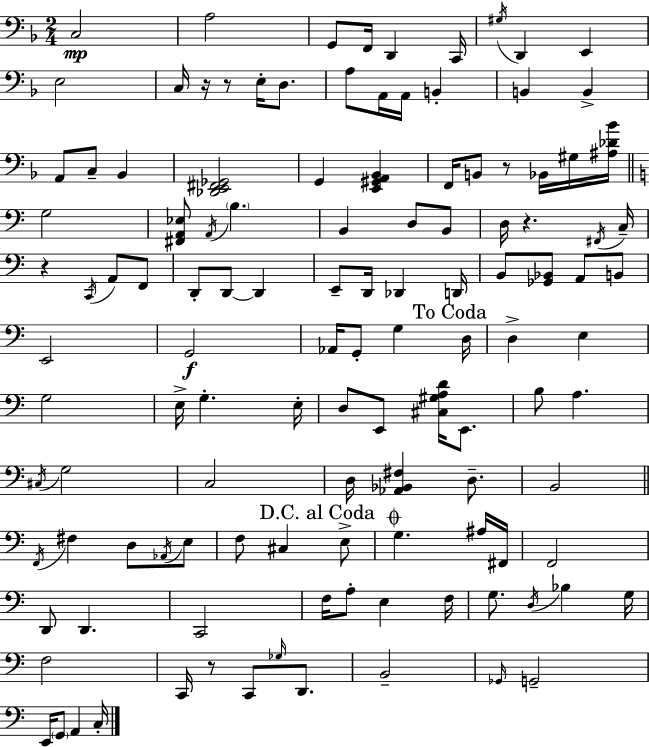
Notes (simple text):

C3/h A3/h G2/e F2/s D2/q C2/s {G#3/s} D2/q E2/q E3/h C3/s R/s R/e E3/s D3/e. A3/e A2/s A2/s B2/q B2/q B2/q A2/e C3/e Bb2/q [Db2,E2,F#2,Gb2]/h G2/q [E2,G#2,A2,Bb2]/q F2/s B2/e R/e Bb2/s G#3/s [A#3,Db4,Bb4]/s G3/h [F#2,A2,Eb3]/e {A2/s} B3/q. B2/q D3/e B2/e D3/s R/q. {F#2/s} C3/s R/q {C2/s} A2/e F2/e D2/e D2/e D2/q E2/e D2/s Db2/q D2/s B2/e [Gb2,Bb2]/e A2/e B2/e E2/h G2/h Ab2/s G2/e G3/q D3/s D3/q E3/q G3/h E3/s G3/q. E3/s D3/e E2/e [C#3,G#3,A3,D4]/s E2/e. B3/e A3/q. {C#3/s} G3/h C3/h D3/s [Ab2,Bb2,F#3]/q D3/e. B2/h {F2/s} F#3/q D3/e {Ab2/s} E3/e F3/e C#3/q E3/e G3/q. A#3/s F#2/s F2/h D2/e D2/q. C2/h F3/s A3/e E3/q F3/s G3/e. {D3/s} Bb3/q G3/s F3/h C2/s R/e C2/e {Gb3/s} D2/e. B2/h {Gb2/s} G2/h E2/s G2/e A2/q C3/s